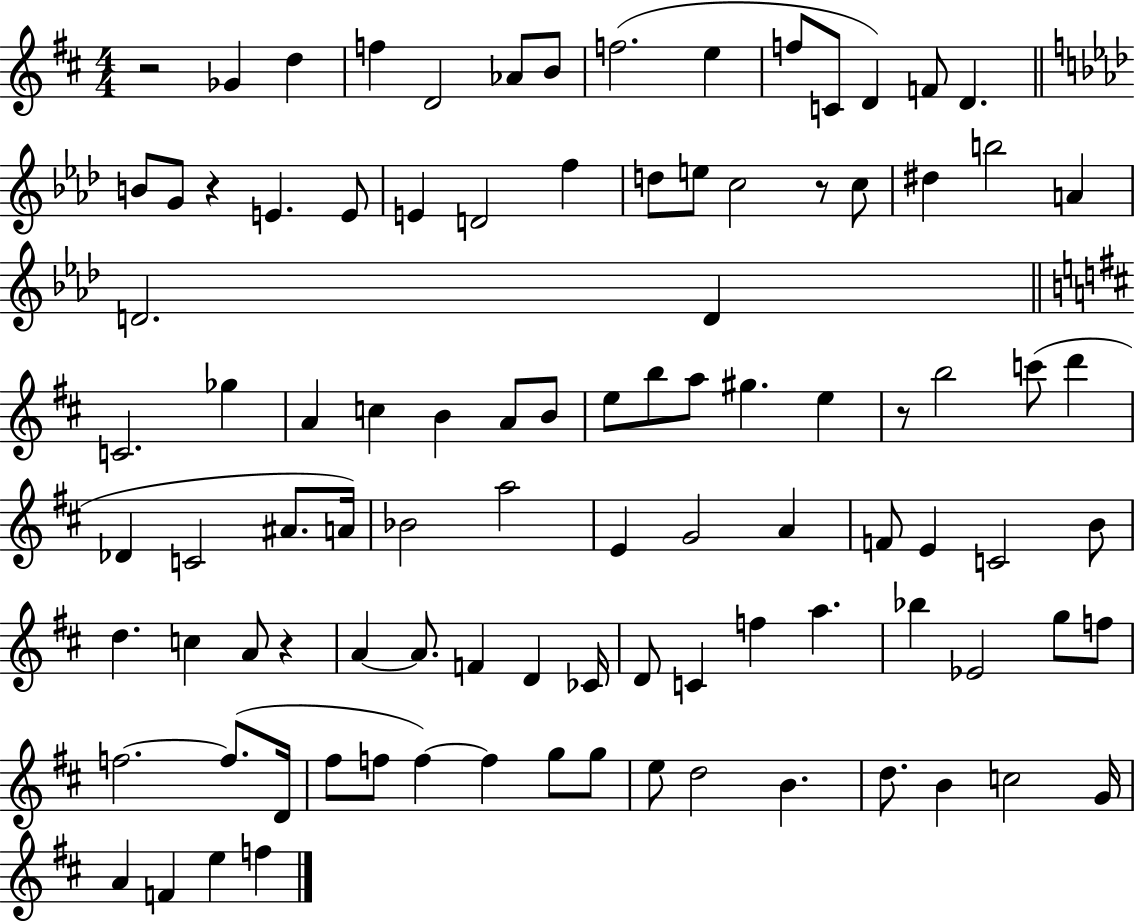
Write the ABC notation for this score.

X:1
T:
M:4/4
L:1/8
K:D
z4 _G2 d2 | =f2 D4 _A B | (=f6 e2 | =f =C D2) =F D3 ||
K:Fm
=B G z2 =E3 =E | =E2 =D4 f2 | =d =e c4 z c | ^d2 =b4 =A2 |
=D6 =D2 ||
K:D
=C6 _g2 | A2 =c2 B2 A B | e b a ^g3 e2 | z b4 (=c' d'2 |
_D2 =C4 ^A3/2 =A/2) | _B4 a4 | E2 G4 A2 | =F E2 =C4 B |
d3 =c2 A z2 | A2- A3/2 =F2 D2 _C/2 | D =C2 =f2 a3 | _b2 _E4 g =f |
=f6- (=f3/2 D/2 | f =f =f2-) =f2 g g | e d4 B3 | d3/2 B2 =c4 G/2 |
A2 =F2 e2 =f2 |]